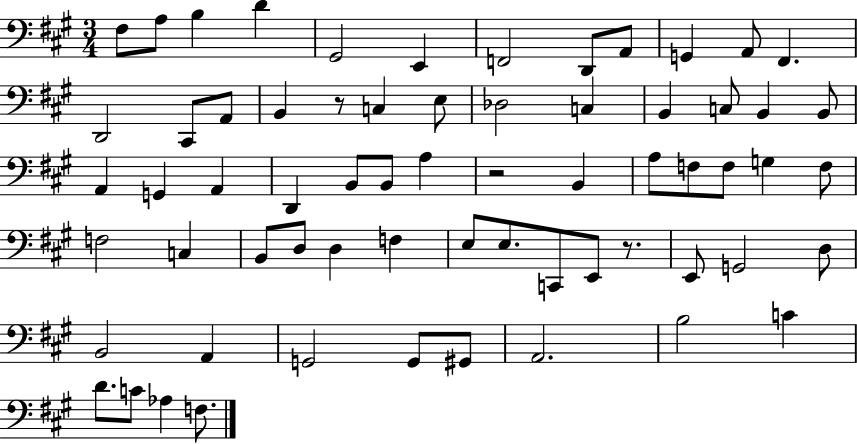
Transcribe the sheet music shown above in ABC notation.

X:1
T:
M:3/4
L:1/8
K:A clef=bass
F, A, B,2 D2 | G,,4 E,,2 | =F,,4 D,, A,, | =G,,2 A,, F,,3 |
D,,4 C,, A,, | B,,2 z =C,2 E, | _D,4 =C,2 | B,,2 =C, B,,2 B,, |
A,,2 =G,,2 A,,2 | D,,2 B,, B,, A,2 | z4 B,,2 | A, =F, =F, =G,2 =F, |
=F,4 =C,2 | B,, D, D,2 =F,2 | E, E,3/2 =C,, E,, z3/2 | E,, =G,,4 D, |
B,,4 A,,2 | =G,,4 =G,, ^G,, | A,,6 | B,4 =C2 |
D3/2 =C _A,2 =F,3/2 |]